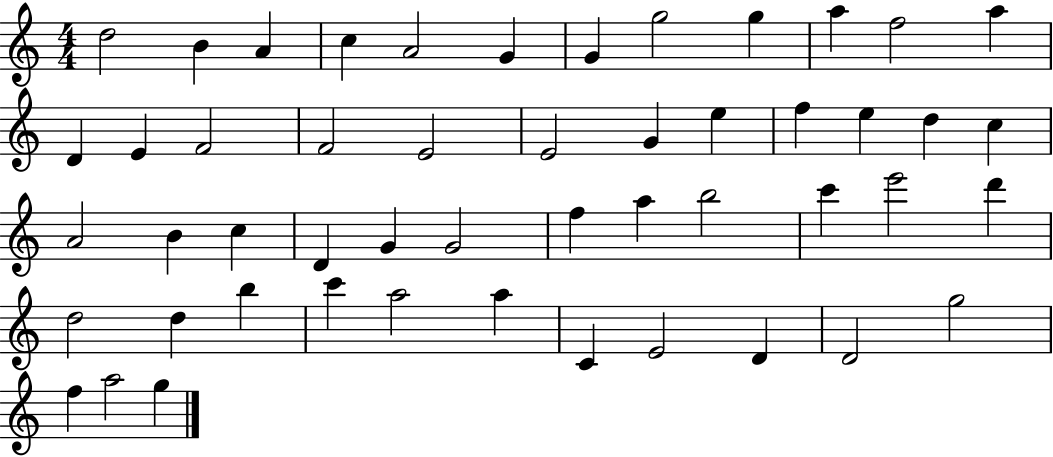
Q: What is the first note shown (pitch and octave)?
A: D5